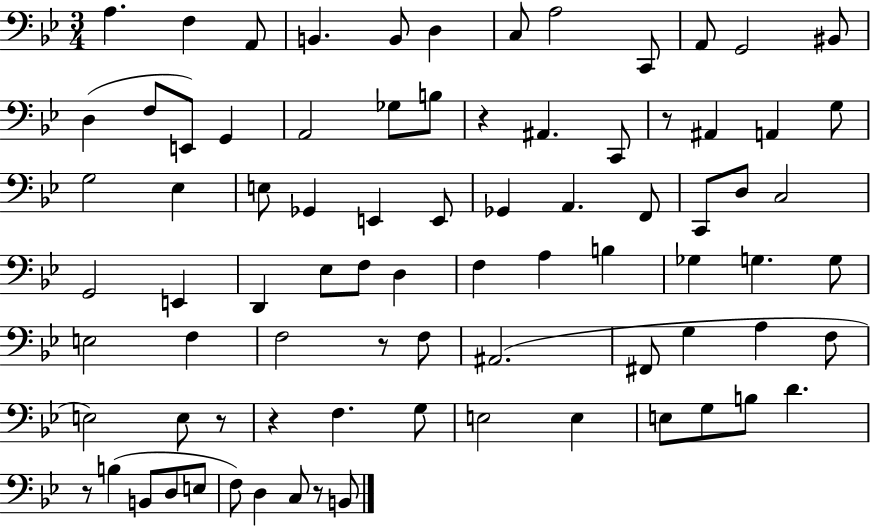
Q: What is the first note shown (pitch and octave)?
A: A3